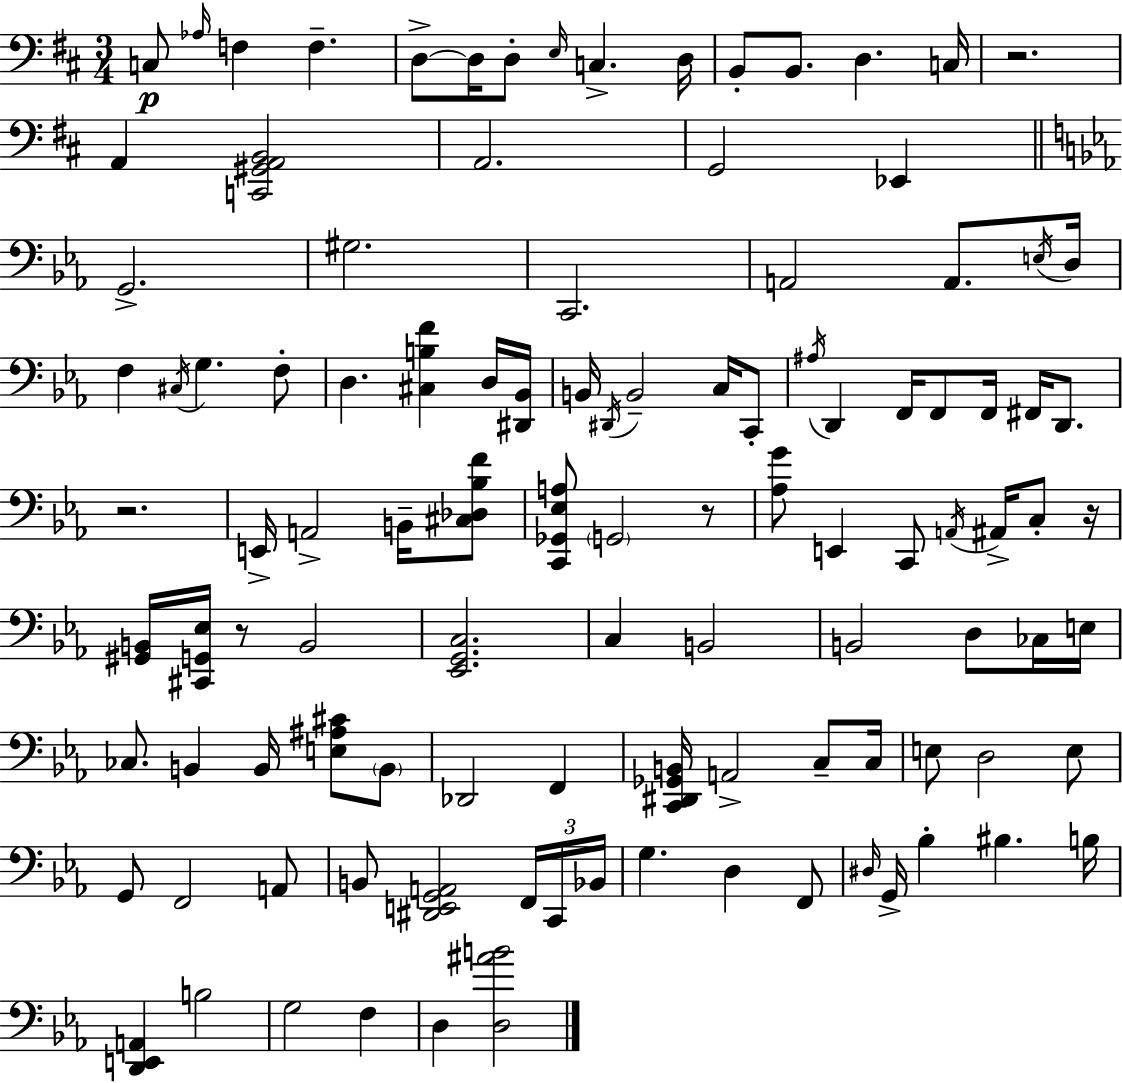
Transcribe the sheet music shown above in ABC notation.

X:1
T:
M:3/4
L:1/8
K:D clef=bass
!p!=C, {_A,/2} =F,2 !tenuto!=F,3 | !accent!D,- D,/2 .D, {E,/2} !accent!=C,3 D,/2 | .B,, B,,3/2 D,3 =C,/2 | z6 |
A,,2 [=C,,^G,,A,,B,,]4 | A,,6 | G,,4 _E,,2 ||
K:Eb clef=bass
!accent!G,,6 | ^G,6 | C,,6 | =A,,4 =A,,3/2 {/=E,/2} D,/2 |
F,2 {/^C,/2} G,3 .F, | D,3 [^C,=B,F]2 D,/2 [^D,,_B,,]/2 | =B,,/2 {/^D,,/2} !tenuto!=B,,4 C,/2 .C,, | {/^A,/2} D,,2 F,,/2 F,, F,,/2 ^F,,/2 D,,3/2 |
z6 | !accent!=E,,/2 !accent!=A,,4 !tenuto!=B,,/2 [^C,_D,_B,F] | [C,,_G,,E,=A,] =G,,4 z | [A,G] =E,,2 C,, {/=A,,/2} !accent!^A,,/2 .C, z/2 |
[^G,,=B,,]/2 [^C,,=G,,E,]/2 z =B,,4 | [E,,G,,C,]6 | C,2 =B,,4 | =B,,4 D, _C,/2 =E,/2 |
_C,3/2 =B,,2 =B,,/2 [=E,^A,^C] =B,, | _D,,4 F,,2 | [C,,^D,,_G,,=B,,]/2 !accent!=A,,4 !tenuto!C, C,/2 | =E, D,4 =E, |
G,, F,,4 =A,, | =B,, [^D,,=E,,G,,=A,,]4 (3F,,/2 C,,/2 _B,,/2 | G,3 D,2 F,, | {^D,/2} !accent!G,,/2 .B,2 ^B,3 =B,/2 |
[D,,=E,,=A,,]2 =B,4 | G,4 F,2 | D,2 [D,^A=B]4 |]